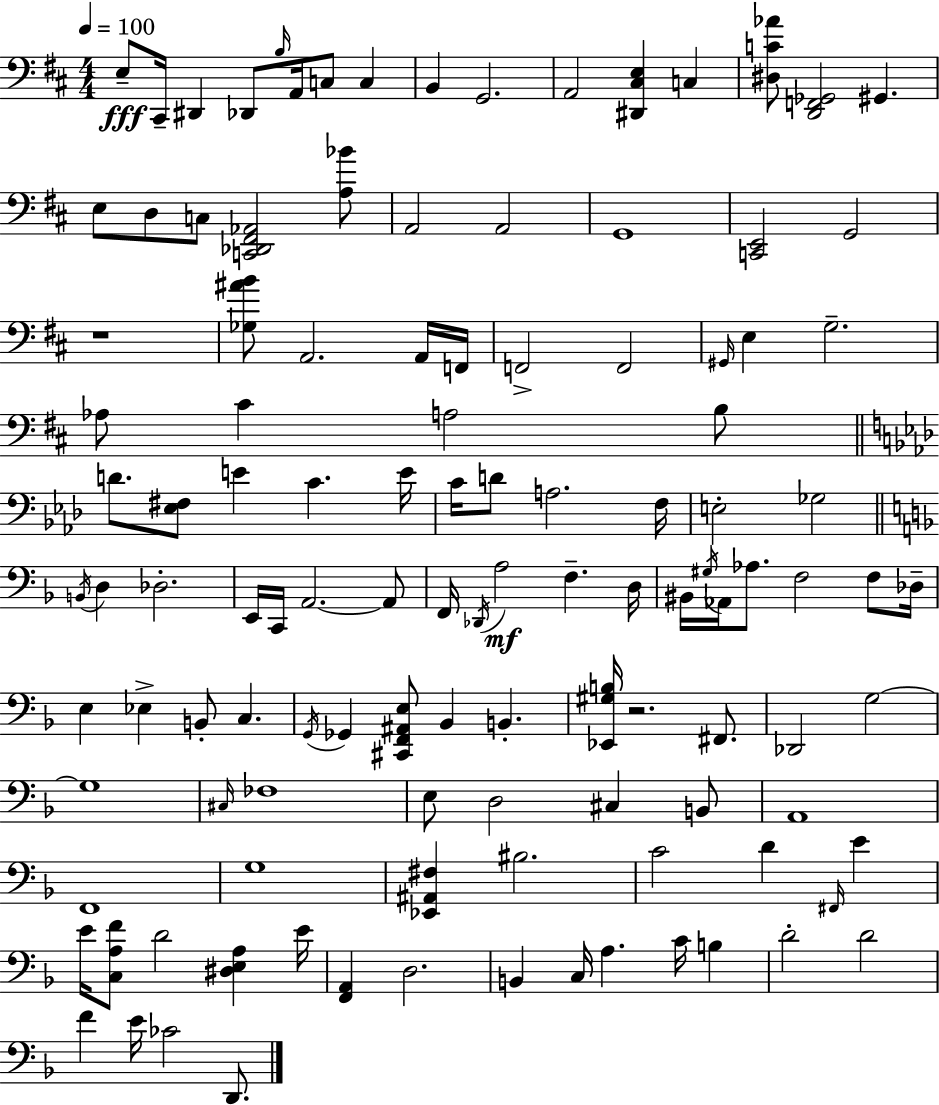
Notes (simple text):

E3/e C#2/s D#2/q Db2/e {B3/s} A2/s C3/e C3/q B2/q G2/h. A2/h [D#2,C#3,E3]/q C3/q [D#3,C4,Ab4]/e [D2,F2,Gb2]/h G#2/q. E3/e D3/e C3/e [C2,Db2,F#2,Ab2]/h [A3,Bb4]/e A2/h A2/h G2/w [C2,E2]/h G2/h R/w [Gb3,A#4,B4]/e A2/h. A2/s F2/s F2/h F2/h {G#2/s} E3/q G3/h. Ab3/e C#4/q A3/h B3/e D4/e. [Eb3,F#3]/e E4/q C4/q. E4/s C4/s D4/e A3/h. F3/s E3/h Gb3/h {B2/s} D3/q Db3/h. E2/s C2/s A2/h. A2/e F2/s {Db2/s} A3/h F3/q. D3/s B#2/s {G#3/s} Ab2/s Ab3/e. F3/h F3/e Db3/s E3/q Eb3/q B2/e C3/q. {G2/s} Gb2/q [C#2,F2,A#2,E3]/e Bb2/q B2/q. [Eb2,G#3,B3]/s R/h. F#2/e. Db2/h G3/h G3/w {C#3/s} Fb3/w E3/e D3/h C#3/q B2/e A2/w F2/w G3/w [Eb2,A#2,F#3]/q B#3/h. C4/h D4/q {F#2/s} E4/q E4/s [C3,A3,F4]/e D4/h [D#3,E3,A3]/q E4/s [F2,A2]/q D3/h. B2/q C3/s A3/q. C4/s B3/q D4/h D4/h F4/q E4/s Cb4/h D2/e.